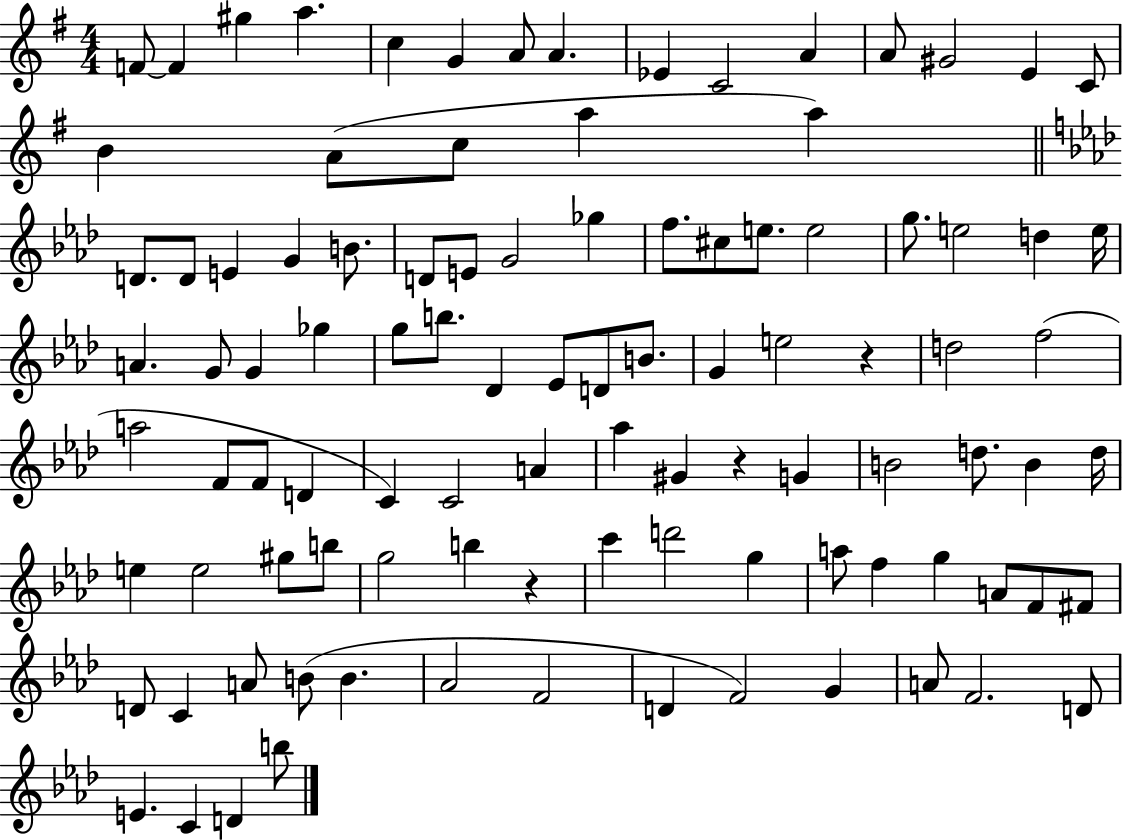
{
  \clef treble
  \numericTimeSignature
  \time 4/4
  \key g \major
  f'8~ f'4 gis''4 a''4. | c''4 g'4 a'8 a'4. | ees'4 c'2 a'4 | a'8 gis'2 e'4 c'8 | \break b'4 a'8( c''8 a''4 a''4) | \bar "||" \break \key f \minor d'8. d'8 e'4 g'4 b'8. | d'8 e'8 g'2 ges''4 | f''8. cis''8 e''8. e''2 | g''8. e''2 d''4 e''16 | \break a'4. g'8 g'4 ges''4 | g''8 b''8. des'4 ees'8 d'8 b'8. | g'4 e''2 r4 | d''2 f''2( | \break a''2 f'8 f'8 d'4 | c'4) c'2 a'4 | aes''4 gis'4 r4 g'4 | b'2 d''8. b'4 d''16 | \break e''4 e''2 gis''8 b''8 | g''2 b''4 r4 | c'''4 d'''2 g''4 | a''8 f''4 g''4 a'8 f'8 fis'8 | \break d'8 c'4 a'8 b'8( b'4. | aes'2 f'2 | d'4 f'2) g'4 | a'8 f'2. d'8 | \break e'4. c'4 d'4 b''8 | \bar "|."
}